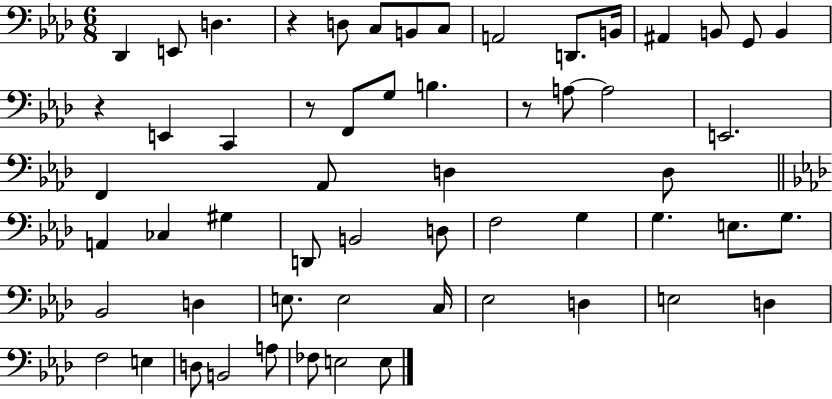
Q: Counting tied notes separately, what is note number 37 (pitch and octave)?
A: G3